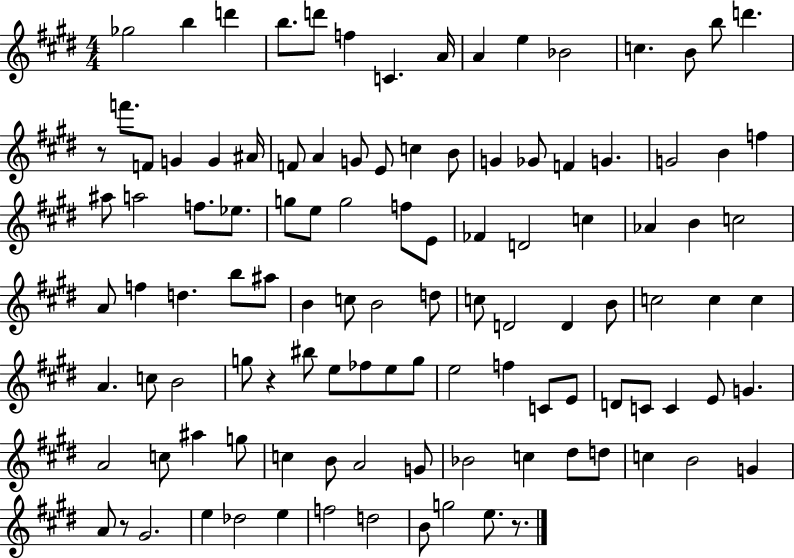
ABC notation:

X:1
T:
M:4/4
L:1/8
K:E
_g4 b2 =d'2 | b3/2 =d' =f2 =C3 A/2 | A2 e2 _B4 | =c3 B b =d'3 |
z =f'3/2 =F =G2 =G2 ^A/2 | =F A2 =G E =c2 B | =G2 _G =F2 =G3 | =G4 B2 =f2 |
^a =a4 =f3/2 _e3/2 | =g e =g4 =f E | _F2 =D4 =c2 | _A2 B2 =c4 |
A =f2 =d3 b ^a | B2 =c B4 =d | =c =D4 =D2 B | =c4 =c2 =c2 |
A3 =c B4 | =g z2 ^b e _f e =g | e4 =f2 =C E | =D =C =C2 E =G3 |
A4 =c ^a2 =g | =c2 B A4 =G | _B4 =c2 d =d | =c2 B4 =G2 |
A z G6 | e2 _d4 e2 | =f4 =d4 | B =g4 e3/2 z3/2 |]